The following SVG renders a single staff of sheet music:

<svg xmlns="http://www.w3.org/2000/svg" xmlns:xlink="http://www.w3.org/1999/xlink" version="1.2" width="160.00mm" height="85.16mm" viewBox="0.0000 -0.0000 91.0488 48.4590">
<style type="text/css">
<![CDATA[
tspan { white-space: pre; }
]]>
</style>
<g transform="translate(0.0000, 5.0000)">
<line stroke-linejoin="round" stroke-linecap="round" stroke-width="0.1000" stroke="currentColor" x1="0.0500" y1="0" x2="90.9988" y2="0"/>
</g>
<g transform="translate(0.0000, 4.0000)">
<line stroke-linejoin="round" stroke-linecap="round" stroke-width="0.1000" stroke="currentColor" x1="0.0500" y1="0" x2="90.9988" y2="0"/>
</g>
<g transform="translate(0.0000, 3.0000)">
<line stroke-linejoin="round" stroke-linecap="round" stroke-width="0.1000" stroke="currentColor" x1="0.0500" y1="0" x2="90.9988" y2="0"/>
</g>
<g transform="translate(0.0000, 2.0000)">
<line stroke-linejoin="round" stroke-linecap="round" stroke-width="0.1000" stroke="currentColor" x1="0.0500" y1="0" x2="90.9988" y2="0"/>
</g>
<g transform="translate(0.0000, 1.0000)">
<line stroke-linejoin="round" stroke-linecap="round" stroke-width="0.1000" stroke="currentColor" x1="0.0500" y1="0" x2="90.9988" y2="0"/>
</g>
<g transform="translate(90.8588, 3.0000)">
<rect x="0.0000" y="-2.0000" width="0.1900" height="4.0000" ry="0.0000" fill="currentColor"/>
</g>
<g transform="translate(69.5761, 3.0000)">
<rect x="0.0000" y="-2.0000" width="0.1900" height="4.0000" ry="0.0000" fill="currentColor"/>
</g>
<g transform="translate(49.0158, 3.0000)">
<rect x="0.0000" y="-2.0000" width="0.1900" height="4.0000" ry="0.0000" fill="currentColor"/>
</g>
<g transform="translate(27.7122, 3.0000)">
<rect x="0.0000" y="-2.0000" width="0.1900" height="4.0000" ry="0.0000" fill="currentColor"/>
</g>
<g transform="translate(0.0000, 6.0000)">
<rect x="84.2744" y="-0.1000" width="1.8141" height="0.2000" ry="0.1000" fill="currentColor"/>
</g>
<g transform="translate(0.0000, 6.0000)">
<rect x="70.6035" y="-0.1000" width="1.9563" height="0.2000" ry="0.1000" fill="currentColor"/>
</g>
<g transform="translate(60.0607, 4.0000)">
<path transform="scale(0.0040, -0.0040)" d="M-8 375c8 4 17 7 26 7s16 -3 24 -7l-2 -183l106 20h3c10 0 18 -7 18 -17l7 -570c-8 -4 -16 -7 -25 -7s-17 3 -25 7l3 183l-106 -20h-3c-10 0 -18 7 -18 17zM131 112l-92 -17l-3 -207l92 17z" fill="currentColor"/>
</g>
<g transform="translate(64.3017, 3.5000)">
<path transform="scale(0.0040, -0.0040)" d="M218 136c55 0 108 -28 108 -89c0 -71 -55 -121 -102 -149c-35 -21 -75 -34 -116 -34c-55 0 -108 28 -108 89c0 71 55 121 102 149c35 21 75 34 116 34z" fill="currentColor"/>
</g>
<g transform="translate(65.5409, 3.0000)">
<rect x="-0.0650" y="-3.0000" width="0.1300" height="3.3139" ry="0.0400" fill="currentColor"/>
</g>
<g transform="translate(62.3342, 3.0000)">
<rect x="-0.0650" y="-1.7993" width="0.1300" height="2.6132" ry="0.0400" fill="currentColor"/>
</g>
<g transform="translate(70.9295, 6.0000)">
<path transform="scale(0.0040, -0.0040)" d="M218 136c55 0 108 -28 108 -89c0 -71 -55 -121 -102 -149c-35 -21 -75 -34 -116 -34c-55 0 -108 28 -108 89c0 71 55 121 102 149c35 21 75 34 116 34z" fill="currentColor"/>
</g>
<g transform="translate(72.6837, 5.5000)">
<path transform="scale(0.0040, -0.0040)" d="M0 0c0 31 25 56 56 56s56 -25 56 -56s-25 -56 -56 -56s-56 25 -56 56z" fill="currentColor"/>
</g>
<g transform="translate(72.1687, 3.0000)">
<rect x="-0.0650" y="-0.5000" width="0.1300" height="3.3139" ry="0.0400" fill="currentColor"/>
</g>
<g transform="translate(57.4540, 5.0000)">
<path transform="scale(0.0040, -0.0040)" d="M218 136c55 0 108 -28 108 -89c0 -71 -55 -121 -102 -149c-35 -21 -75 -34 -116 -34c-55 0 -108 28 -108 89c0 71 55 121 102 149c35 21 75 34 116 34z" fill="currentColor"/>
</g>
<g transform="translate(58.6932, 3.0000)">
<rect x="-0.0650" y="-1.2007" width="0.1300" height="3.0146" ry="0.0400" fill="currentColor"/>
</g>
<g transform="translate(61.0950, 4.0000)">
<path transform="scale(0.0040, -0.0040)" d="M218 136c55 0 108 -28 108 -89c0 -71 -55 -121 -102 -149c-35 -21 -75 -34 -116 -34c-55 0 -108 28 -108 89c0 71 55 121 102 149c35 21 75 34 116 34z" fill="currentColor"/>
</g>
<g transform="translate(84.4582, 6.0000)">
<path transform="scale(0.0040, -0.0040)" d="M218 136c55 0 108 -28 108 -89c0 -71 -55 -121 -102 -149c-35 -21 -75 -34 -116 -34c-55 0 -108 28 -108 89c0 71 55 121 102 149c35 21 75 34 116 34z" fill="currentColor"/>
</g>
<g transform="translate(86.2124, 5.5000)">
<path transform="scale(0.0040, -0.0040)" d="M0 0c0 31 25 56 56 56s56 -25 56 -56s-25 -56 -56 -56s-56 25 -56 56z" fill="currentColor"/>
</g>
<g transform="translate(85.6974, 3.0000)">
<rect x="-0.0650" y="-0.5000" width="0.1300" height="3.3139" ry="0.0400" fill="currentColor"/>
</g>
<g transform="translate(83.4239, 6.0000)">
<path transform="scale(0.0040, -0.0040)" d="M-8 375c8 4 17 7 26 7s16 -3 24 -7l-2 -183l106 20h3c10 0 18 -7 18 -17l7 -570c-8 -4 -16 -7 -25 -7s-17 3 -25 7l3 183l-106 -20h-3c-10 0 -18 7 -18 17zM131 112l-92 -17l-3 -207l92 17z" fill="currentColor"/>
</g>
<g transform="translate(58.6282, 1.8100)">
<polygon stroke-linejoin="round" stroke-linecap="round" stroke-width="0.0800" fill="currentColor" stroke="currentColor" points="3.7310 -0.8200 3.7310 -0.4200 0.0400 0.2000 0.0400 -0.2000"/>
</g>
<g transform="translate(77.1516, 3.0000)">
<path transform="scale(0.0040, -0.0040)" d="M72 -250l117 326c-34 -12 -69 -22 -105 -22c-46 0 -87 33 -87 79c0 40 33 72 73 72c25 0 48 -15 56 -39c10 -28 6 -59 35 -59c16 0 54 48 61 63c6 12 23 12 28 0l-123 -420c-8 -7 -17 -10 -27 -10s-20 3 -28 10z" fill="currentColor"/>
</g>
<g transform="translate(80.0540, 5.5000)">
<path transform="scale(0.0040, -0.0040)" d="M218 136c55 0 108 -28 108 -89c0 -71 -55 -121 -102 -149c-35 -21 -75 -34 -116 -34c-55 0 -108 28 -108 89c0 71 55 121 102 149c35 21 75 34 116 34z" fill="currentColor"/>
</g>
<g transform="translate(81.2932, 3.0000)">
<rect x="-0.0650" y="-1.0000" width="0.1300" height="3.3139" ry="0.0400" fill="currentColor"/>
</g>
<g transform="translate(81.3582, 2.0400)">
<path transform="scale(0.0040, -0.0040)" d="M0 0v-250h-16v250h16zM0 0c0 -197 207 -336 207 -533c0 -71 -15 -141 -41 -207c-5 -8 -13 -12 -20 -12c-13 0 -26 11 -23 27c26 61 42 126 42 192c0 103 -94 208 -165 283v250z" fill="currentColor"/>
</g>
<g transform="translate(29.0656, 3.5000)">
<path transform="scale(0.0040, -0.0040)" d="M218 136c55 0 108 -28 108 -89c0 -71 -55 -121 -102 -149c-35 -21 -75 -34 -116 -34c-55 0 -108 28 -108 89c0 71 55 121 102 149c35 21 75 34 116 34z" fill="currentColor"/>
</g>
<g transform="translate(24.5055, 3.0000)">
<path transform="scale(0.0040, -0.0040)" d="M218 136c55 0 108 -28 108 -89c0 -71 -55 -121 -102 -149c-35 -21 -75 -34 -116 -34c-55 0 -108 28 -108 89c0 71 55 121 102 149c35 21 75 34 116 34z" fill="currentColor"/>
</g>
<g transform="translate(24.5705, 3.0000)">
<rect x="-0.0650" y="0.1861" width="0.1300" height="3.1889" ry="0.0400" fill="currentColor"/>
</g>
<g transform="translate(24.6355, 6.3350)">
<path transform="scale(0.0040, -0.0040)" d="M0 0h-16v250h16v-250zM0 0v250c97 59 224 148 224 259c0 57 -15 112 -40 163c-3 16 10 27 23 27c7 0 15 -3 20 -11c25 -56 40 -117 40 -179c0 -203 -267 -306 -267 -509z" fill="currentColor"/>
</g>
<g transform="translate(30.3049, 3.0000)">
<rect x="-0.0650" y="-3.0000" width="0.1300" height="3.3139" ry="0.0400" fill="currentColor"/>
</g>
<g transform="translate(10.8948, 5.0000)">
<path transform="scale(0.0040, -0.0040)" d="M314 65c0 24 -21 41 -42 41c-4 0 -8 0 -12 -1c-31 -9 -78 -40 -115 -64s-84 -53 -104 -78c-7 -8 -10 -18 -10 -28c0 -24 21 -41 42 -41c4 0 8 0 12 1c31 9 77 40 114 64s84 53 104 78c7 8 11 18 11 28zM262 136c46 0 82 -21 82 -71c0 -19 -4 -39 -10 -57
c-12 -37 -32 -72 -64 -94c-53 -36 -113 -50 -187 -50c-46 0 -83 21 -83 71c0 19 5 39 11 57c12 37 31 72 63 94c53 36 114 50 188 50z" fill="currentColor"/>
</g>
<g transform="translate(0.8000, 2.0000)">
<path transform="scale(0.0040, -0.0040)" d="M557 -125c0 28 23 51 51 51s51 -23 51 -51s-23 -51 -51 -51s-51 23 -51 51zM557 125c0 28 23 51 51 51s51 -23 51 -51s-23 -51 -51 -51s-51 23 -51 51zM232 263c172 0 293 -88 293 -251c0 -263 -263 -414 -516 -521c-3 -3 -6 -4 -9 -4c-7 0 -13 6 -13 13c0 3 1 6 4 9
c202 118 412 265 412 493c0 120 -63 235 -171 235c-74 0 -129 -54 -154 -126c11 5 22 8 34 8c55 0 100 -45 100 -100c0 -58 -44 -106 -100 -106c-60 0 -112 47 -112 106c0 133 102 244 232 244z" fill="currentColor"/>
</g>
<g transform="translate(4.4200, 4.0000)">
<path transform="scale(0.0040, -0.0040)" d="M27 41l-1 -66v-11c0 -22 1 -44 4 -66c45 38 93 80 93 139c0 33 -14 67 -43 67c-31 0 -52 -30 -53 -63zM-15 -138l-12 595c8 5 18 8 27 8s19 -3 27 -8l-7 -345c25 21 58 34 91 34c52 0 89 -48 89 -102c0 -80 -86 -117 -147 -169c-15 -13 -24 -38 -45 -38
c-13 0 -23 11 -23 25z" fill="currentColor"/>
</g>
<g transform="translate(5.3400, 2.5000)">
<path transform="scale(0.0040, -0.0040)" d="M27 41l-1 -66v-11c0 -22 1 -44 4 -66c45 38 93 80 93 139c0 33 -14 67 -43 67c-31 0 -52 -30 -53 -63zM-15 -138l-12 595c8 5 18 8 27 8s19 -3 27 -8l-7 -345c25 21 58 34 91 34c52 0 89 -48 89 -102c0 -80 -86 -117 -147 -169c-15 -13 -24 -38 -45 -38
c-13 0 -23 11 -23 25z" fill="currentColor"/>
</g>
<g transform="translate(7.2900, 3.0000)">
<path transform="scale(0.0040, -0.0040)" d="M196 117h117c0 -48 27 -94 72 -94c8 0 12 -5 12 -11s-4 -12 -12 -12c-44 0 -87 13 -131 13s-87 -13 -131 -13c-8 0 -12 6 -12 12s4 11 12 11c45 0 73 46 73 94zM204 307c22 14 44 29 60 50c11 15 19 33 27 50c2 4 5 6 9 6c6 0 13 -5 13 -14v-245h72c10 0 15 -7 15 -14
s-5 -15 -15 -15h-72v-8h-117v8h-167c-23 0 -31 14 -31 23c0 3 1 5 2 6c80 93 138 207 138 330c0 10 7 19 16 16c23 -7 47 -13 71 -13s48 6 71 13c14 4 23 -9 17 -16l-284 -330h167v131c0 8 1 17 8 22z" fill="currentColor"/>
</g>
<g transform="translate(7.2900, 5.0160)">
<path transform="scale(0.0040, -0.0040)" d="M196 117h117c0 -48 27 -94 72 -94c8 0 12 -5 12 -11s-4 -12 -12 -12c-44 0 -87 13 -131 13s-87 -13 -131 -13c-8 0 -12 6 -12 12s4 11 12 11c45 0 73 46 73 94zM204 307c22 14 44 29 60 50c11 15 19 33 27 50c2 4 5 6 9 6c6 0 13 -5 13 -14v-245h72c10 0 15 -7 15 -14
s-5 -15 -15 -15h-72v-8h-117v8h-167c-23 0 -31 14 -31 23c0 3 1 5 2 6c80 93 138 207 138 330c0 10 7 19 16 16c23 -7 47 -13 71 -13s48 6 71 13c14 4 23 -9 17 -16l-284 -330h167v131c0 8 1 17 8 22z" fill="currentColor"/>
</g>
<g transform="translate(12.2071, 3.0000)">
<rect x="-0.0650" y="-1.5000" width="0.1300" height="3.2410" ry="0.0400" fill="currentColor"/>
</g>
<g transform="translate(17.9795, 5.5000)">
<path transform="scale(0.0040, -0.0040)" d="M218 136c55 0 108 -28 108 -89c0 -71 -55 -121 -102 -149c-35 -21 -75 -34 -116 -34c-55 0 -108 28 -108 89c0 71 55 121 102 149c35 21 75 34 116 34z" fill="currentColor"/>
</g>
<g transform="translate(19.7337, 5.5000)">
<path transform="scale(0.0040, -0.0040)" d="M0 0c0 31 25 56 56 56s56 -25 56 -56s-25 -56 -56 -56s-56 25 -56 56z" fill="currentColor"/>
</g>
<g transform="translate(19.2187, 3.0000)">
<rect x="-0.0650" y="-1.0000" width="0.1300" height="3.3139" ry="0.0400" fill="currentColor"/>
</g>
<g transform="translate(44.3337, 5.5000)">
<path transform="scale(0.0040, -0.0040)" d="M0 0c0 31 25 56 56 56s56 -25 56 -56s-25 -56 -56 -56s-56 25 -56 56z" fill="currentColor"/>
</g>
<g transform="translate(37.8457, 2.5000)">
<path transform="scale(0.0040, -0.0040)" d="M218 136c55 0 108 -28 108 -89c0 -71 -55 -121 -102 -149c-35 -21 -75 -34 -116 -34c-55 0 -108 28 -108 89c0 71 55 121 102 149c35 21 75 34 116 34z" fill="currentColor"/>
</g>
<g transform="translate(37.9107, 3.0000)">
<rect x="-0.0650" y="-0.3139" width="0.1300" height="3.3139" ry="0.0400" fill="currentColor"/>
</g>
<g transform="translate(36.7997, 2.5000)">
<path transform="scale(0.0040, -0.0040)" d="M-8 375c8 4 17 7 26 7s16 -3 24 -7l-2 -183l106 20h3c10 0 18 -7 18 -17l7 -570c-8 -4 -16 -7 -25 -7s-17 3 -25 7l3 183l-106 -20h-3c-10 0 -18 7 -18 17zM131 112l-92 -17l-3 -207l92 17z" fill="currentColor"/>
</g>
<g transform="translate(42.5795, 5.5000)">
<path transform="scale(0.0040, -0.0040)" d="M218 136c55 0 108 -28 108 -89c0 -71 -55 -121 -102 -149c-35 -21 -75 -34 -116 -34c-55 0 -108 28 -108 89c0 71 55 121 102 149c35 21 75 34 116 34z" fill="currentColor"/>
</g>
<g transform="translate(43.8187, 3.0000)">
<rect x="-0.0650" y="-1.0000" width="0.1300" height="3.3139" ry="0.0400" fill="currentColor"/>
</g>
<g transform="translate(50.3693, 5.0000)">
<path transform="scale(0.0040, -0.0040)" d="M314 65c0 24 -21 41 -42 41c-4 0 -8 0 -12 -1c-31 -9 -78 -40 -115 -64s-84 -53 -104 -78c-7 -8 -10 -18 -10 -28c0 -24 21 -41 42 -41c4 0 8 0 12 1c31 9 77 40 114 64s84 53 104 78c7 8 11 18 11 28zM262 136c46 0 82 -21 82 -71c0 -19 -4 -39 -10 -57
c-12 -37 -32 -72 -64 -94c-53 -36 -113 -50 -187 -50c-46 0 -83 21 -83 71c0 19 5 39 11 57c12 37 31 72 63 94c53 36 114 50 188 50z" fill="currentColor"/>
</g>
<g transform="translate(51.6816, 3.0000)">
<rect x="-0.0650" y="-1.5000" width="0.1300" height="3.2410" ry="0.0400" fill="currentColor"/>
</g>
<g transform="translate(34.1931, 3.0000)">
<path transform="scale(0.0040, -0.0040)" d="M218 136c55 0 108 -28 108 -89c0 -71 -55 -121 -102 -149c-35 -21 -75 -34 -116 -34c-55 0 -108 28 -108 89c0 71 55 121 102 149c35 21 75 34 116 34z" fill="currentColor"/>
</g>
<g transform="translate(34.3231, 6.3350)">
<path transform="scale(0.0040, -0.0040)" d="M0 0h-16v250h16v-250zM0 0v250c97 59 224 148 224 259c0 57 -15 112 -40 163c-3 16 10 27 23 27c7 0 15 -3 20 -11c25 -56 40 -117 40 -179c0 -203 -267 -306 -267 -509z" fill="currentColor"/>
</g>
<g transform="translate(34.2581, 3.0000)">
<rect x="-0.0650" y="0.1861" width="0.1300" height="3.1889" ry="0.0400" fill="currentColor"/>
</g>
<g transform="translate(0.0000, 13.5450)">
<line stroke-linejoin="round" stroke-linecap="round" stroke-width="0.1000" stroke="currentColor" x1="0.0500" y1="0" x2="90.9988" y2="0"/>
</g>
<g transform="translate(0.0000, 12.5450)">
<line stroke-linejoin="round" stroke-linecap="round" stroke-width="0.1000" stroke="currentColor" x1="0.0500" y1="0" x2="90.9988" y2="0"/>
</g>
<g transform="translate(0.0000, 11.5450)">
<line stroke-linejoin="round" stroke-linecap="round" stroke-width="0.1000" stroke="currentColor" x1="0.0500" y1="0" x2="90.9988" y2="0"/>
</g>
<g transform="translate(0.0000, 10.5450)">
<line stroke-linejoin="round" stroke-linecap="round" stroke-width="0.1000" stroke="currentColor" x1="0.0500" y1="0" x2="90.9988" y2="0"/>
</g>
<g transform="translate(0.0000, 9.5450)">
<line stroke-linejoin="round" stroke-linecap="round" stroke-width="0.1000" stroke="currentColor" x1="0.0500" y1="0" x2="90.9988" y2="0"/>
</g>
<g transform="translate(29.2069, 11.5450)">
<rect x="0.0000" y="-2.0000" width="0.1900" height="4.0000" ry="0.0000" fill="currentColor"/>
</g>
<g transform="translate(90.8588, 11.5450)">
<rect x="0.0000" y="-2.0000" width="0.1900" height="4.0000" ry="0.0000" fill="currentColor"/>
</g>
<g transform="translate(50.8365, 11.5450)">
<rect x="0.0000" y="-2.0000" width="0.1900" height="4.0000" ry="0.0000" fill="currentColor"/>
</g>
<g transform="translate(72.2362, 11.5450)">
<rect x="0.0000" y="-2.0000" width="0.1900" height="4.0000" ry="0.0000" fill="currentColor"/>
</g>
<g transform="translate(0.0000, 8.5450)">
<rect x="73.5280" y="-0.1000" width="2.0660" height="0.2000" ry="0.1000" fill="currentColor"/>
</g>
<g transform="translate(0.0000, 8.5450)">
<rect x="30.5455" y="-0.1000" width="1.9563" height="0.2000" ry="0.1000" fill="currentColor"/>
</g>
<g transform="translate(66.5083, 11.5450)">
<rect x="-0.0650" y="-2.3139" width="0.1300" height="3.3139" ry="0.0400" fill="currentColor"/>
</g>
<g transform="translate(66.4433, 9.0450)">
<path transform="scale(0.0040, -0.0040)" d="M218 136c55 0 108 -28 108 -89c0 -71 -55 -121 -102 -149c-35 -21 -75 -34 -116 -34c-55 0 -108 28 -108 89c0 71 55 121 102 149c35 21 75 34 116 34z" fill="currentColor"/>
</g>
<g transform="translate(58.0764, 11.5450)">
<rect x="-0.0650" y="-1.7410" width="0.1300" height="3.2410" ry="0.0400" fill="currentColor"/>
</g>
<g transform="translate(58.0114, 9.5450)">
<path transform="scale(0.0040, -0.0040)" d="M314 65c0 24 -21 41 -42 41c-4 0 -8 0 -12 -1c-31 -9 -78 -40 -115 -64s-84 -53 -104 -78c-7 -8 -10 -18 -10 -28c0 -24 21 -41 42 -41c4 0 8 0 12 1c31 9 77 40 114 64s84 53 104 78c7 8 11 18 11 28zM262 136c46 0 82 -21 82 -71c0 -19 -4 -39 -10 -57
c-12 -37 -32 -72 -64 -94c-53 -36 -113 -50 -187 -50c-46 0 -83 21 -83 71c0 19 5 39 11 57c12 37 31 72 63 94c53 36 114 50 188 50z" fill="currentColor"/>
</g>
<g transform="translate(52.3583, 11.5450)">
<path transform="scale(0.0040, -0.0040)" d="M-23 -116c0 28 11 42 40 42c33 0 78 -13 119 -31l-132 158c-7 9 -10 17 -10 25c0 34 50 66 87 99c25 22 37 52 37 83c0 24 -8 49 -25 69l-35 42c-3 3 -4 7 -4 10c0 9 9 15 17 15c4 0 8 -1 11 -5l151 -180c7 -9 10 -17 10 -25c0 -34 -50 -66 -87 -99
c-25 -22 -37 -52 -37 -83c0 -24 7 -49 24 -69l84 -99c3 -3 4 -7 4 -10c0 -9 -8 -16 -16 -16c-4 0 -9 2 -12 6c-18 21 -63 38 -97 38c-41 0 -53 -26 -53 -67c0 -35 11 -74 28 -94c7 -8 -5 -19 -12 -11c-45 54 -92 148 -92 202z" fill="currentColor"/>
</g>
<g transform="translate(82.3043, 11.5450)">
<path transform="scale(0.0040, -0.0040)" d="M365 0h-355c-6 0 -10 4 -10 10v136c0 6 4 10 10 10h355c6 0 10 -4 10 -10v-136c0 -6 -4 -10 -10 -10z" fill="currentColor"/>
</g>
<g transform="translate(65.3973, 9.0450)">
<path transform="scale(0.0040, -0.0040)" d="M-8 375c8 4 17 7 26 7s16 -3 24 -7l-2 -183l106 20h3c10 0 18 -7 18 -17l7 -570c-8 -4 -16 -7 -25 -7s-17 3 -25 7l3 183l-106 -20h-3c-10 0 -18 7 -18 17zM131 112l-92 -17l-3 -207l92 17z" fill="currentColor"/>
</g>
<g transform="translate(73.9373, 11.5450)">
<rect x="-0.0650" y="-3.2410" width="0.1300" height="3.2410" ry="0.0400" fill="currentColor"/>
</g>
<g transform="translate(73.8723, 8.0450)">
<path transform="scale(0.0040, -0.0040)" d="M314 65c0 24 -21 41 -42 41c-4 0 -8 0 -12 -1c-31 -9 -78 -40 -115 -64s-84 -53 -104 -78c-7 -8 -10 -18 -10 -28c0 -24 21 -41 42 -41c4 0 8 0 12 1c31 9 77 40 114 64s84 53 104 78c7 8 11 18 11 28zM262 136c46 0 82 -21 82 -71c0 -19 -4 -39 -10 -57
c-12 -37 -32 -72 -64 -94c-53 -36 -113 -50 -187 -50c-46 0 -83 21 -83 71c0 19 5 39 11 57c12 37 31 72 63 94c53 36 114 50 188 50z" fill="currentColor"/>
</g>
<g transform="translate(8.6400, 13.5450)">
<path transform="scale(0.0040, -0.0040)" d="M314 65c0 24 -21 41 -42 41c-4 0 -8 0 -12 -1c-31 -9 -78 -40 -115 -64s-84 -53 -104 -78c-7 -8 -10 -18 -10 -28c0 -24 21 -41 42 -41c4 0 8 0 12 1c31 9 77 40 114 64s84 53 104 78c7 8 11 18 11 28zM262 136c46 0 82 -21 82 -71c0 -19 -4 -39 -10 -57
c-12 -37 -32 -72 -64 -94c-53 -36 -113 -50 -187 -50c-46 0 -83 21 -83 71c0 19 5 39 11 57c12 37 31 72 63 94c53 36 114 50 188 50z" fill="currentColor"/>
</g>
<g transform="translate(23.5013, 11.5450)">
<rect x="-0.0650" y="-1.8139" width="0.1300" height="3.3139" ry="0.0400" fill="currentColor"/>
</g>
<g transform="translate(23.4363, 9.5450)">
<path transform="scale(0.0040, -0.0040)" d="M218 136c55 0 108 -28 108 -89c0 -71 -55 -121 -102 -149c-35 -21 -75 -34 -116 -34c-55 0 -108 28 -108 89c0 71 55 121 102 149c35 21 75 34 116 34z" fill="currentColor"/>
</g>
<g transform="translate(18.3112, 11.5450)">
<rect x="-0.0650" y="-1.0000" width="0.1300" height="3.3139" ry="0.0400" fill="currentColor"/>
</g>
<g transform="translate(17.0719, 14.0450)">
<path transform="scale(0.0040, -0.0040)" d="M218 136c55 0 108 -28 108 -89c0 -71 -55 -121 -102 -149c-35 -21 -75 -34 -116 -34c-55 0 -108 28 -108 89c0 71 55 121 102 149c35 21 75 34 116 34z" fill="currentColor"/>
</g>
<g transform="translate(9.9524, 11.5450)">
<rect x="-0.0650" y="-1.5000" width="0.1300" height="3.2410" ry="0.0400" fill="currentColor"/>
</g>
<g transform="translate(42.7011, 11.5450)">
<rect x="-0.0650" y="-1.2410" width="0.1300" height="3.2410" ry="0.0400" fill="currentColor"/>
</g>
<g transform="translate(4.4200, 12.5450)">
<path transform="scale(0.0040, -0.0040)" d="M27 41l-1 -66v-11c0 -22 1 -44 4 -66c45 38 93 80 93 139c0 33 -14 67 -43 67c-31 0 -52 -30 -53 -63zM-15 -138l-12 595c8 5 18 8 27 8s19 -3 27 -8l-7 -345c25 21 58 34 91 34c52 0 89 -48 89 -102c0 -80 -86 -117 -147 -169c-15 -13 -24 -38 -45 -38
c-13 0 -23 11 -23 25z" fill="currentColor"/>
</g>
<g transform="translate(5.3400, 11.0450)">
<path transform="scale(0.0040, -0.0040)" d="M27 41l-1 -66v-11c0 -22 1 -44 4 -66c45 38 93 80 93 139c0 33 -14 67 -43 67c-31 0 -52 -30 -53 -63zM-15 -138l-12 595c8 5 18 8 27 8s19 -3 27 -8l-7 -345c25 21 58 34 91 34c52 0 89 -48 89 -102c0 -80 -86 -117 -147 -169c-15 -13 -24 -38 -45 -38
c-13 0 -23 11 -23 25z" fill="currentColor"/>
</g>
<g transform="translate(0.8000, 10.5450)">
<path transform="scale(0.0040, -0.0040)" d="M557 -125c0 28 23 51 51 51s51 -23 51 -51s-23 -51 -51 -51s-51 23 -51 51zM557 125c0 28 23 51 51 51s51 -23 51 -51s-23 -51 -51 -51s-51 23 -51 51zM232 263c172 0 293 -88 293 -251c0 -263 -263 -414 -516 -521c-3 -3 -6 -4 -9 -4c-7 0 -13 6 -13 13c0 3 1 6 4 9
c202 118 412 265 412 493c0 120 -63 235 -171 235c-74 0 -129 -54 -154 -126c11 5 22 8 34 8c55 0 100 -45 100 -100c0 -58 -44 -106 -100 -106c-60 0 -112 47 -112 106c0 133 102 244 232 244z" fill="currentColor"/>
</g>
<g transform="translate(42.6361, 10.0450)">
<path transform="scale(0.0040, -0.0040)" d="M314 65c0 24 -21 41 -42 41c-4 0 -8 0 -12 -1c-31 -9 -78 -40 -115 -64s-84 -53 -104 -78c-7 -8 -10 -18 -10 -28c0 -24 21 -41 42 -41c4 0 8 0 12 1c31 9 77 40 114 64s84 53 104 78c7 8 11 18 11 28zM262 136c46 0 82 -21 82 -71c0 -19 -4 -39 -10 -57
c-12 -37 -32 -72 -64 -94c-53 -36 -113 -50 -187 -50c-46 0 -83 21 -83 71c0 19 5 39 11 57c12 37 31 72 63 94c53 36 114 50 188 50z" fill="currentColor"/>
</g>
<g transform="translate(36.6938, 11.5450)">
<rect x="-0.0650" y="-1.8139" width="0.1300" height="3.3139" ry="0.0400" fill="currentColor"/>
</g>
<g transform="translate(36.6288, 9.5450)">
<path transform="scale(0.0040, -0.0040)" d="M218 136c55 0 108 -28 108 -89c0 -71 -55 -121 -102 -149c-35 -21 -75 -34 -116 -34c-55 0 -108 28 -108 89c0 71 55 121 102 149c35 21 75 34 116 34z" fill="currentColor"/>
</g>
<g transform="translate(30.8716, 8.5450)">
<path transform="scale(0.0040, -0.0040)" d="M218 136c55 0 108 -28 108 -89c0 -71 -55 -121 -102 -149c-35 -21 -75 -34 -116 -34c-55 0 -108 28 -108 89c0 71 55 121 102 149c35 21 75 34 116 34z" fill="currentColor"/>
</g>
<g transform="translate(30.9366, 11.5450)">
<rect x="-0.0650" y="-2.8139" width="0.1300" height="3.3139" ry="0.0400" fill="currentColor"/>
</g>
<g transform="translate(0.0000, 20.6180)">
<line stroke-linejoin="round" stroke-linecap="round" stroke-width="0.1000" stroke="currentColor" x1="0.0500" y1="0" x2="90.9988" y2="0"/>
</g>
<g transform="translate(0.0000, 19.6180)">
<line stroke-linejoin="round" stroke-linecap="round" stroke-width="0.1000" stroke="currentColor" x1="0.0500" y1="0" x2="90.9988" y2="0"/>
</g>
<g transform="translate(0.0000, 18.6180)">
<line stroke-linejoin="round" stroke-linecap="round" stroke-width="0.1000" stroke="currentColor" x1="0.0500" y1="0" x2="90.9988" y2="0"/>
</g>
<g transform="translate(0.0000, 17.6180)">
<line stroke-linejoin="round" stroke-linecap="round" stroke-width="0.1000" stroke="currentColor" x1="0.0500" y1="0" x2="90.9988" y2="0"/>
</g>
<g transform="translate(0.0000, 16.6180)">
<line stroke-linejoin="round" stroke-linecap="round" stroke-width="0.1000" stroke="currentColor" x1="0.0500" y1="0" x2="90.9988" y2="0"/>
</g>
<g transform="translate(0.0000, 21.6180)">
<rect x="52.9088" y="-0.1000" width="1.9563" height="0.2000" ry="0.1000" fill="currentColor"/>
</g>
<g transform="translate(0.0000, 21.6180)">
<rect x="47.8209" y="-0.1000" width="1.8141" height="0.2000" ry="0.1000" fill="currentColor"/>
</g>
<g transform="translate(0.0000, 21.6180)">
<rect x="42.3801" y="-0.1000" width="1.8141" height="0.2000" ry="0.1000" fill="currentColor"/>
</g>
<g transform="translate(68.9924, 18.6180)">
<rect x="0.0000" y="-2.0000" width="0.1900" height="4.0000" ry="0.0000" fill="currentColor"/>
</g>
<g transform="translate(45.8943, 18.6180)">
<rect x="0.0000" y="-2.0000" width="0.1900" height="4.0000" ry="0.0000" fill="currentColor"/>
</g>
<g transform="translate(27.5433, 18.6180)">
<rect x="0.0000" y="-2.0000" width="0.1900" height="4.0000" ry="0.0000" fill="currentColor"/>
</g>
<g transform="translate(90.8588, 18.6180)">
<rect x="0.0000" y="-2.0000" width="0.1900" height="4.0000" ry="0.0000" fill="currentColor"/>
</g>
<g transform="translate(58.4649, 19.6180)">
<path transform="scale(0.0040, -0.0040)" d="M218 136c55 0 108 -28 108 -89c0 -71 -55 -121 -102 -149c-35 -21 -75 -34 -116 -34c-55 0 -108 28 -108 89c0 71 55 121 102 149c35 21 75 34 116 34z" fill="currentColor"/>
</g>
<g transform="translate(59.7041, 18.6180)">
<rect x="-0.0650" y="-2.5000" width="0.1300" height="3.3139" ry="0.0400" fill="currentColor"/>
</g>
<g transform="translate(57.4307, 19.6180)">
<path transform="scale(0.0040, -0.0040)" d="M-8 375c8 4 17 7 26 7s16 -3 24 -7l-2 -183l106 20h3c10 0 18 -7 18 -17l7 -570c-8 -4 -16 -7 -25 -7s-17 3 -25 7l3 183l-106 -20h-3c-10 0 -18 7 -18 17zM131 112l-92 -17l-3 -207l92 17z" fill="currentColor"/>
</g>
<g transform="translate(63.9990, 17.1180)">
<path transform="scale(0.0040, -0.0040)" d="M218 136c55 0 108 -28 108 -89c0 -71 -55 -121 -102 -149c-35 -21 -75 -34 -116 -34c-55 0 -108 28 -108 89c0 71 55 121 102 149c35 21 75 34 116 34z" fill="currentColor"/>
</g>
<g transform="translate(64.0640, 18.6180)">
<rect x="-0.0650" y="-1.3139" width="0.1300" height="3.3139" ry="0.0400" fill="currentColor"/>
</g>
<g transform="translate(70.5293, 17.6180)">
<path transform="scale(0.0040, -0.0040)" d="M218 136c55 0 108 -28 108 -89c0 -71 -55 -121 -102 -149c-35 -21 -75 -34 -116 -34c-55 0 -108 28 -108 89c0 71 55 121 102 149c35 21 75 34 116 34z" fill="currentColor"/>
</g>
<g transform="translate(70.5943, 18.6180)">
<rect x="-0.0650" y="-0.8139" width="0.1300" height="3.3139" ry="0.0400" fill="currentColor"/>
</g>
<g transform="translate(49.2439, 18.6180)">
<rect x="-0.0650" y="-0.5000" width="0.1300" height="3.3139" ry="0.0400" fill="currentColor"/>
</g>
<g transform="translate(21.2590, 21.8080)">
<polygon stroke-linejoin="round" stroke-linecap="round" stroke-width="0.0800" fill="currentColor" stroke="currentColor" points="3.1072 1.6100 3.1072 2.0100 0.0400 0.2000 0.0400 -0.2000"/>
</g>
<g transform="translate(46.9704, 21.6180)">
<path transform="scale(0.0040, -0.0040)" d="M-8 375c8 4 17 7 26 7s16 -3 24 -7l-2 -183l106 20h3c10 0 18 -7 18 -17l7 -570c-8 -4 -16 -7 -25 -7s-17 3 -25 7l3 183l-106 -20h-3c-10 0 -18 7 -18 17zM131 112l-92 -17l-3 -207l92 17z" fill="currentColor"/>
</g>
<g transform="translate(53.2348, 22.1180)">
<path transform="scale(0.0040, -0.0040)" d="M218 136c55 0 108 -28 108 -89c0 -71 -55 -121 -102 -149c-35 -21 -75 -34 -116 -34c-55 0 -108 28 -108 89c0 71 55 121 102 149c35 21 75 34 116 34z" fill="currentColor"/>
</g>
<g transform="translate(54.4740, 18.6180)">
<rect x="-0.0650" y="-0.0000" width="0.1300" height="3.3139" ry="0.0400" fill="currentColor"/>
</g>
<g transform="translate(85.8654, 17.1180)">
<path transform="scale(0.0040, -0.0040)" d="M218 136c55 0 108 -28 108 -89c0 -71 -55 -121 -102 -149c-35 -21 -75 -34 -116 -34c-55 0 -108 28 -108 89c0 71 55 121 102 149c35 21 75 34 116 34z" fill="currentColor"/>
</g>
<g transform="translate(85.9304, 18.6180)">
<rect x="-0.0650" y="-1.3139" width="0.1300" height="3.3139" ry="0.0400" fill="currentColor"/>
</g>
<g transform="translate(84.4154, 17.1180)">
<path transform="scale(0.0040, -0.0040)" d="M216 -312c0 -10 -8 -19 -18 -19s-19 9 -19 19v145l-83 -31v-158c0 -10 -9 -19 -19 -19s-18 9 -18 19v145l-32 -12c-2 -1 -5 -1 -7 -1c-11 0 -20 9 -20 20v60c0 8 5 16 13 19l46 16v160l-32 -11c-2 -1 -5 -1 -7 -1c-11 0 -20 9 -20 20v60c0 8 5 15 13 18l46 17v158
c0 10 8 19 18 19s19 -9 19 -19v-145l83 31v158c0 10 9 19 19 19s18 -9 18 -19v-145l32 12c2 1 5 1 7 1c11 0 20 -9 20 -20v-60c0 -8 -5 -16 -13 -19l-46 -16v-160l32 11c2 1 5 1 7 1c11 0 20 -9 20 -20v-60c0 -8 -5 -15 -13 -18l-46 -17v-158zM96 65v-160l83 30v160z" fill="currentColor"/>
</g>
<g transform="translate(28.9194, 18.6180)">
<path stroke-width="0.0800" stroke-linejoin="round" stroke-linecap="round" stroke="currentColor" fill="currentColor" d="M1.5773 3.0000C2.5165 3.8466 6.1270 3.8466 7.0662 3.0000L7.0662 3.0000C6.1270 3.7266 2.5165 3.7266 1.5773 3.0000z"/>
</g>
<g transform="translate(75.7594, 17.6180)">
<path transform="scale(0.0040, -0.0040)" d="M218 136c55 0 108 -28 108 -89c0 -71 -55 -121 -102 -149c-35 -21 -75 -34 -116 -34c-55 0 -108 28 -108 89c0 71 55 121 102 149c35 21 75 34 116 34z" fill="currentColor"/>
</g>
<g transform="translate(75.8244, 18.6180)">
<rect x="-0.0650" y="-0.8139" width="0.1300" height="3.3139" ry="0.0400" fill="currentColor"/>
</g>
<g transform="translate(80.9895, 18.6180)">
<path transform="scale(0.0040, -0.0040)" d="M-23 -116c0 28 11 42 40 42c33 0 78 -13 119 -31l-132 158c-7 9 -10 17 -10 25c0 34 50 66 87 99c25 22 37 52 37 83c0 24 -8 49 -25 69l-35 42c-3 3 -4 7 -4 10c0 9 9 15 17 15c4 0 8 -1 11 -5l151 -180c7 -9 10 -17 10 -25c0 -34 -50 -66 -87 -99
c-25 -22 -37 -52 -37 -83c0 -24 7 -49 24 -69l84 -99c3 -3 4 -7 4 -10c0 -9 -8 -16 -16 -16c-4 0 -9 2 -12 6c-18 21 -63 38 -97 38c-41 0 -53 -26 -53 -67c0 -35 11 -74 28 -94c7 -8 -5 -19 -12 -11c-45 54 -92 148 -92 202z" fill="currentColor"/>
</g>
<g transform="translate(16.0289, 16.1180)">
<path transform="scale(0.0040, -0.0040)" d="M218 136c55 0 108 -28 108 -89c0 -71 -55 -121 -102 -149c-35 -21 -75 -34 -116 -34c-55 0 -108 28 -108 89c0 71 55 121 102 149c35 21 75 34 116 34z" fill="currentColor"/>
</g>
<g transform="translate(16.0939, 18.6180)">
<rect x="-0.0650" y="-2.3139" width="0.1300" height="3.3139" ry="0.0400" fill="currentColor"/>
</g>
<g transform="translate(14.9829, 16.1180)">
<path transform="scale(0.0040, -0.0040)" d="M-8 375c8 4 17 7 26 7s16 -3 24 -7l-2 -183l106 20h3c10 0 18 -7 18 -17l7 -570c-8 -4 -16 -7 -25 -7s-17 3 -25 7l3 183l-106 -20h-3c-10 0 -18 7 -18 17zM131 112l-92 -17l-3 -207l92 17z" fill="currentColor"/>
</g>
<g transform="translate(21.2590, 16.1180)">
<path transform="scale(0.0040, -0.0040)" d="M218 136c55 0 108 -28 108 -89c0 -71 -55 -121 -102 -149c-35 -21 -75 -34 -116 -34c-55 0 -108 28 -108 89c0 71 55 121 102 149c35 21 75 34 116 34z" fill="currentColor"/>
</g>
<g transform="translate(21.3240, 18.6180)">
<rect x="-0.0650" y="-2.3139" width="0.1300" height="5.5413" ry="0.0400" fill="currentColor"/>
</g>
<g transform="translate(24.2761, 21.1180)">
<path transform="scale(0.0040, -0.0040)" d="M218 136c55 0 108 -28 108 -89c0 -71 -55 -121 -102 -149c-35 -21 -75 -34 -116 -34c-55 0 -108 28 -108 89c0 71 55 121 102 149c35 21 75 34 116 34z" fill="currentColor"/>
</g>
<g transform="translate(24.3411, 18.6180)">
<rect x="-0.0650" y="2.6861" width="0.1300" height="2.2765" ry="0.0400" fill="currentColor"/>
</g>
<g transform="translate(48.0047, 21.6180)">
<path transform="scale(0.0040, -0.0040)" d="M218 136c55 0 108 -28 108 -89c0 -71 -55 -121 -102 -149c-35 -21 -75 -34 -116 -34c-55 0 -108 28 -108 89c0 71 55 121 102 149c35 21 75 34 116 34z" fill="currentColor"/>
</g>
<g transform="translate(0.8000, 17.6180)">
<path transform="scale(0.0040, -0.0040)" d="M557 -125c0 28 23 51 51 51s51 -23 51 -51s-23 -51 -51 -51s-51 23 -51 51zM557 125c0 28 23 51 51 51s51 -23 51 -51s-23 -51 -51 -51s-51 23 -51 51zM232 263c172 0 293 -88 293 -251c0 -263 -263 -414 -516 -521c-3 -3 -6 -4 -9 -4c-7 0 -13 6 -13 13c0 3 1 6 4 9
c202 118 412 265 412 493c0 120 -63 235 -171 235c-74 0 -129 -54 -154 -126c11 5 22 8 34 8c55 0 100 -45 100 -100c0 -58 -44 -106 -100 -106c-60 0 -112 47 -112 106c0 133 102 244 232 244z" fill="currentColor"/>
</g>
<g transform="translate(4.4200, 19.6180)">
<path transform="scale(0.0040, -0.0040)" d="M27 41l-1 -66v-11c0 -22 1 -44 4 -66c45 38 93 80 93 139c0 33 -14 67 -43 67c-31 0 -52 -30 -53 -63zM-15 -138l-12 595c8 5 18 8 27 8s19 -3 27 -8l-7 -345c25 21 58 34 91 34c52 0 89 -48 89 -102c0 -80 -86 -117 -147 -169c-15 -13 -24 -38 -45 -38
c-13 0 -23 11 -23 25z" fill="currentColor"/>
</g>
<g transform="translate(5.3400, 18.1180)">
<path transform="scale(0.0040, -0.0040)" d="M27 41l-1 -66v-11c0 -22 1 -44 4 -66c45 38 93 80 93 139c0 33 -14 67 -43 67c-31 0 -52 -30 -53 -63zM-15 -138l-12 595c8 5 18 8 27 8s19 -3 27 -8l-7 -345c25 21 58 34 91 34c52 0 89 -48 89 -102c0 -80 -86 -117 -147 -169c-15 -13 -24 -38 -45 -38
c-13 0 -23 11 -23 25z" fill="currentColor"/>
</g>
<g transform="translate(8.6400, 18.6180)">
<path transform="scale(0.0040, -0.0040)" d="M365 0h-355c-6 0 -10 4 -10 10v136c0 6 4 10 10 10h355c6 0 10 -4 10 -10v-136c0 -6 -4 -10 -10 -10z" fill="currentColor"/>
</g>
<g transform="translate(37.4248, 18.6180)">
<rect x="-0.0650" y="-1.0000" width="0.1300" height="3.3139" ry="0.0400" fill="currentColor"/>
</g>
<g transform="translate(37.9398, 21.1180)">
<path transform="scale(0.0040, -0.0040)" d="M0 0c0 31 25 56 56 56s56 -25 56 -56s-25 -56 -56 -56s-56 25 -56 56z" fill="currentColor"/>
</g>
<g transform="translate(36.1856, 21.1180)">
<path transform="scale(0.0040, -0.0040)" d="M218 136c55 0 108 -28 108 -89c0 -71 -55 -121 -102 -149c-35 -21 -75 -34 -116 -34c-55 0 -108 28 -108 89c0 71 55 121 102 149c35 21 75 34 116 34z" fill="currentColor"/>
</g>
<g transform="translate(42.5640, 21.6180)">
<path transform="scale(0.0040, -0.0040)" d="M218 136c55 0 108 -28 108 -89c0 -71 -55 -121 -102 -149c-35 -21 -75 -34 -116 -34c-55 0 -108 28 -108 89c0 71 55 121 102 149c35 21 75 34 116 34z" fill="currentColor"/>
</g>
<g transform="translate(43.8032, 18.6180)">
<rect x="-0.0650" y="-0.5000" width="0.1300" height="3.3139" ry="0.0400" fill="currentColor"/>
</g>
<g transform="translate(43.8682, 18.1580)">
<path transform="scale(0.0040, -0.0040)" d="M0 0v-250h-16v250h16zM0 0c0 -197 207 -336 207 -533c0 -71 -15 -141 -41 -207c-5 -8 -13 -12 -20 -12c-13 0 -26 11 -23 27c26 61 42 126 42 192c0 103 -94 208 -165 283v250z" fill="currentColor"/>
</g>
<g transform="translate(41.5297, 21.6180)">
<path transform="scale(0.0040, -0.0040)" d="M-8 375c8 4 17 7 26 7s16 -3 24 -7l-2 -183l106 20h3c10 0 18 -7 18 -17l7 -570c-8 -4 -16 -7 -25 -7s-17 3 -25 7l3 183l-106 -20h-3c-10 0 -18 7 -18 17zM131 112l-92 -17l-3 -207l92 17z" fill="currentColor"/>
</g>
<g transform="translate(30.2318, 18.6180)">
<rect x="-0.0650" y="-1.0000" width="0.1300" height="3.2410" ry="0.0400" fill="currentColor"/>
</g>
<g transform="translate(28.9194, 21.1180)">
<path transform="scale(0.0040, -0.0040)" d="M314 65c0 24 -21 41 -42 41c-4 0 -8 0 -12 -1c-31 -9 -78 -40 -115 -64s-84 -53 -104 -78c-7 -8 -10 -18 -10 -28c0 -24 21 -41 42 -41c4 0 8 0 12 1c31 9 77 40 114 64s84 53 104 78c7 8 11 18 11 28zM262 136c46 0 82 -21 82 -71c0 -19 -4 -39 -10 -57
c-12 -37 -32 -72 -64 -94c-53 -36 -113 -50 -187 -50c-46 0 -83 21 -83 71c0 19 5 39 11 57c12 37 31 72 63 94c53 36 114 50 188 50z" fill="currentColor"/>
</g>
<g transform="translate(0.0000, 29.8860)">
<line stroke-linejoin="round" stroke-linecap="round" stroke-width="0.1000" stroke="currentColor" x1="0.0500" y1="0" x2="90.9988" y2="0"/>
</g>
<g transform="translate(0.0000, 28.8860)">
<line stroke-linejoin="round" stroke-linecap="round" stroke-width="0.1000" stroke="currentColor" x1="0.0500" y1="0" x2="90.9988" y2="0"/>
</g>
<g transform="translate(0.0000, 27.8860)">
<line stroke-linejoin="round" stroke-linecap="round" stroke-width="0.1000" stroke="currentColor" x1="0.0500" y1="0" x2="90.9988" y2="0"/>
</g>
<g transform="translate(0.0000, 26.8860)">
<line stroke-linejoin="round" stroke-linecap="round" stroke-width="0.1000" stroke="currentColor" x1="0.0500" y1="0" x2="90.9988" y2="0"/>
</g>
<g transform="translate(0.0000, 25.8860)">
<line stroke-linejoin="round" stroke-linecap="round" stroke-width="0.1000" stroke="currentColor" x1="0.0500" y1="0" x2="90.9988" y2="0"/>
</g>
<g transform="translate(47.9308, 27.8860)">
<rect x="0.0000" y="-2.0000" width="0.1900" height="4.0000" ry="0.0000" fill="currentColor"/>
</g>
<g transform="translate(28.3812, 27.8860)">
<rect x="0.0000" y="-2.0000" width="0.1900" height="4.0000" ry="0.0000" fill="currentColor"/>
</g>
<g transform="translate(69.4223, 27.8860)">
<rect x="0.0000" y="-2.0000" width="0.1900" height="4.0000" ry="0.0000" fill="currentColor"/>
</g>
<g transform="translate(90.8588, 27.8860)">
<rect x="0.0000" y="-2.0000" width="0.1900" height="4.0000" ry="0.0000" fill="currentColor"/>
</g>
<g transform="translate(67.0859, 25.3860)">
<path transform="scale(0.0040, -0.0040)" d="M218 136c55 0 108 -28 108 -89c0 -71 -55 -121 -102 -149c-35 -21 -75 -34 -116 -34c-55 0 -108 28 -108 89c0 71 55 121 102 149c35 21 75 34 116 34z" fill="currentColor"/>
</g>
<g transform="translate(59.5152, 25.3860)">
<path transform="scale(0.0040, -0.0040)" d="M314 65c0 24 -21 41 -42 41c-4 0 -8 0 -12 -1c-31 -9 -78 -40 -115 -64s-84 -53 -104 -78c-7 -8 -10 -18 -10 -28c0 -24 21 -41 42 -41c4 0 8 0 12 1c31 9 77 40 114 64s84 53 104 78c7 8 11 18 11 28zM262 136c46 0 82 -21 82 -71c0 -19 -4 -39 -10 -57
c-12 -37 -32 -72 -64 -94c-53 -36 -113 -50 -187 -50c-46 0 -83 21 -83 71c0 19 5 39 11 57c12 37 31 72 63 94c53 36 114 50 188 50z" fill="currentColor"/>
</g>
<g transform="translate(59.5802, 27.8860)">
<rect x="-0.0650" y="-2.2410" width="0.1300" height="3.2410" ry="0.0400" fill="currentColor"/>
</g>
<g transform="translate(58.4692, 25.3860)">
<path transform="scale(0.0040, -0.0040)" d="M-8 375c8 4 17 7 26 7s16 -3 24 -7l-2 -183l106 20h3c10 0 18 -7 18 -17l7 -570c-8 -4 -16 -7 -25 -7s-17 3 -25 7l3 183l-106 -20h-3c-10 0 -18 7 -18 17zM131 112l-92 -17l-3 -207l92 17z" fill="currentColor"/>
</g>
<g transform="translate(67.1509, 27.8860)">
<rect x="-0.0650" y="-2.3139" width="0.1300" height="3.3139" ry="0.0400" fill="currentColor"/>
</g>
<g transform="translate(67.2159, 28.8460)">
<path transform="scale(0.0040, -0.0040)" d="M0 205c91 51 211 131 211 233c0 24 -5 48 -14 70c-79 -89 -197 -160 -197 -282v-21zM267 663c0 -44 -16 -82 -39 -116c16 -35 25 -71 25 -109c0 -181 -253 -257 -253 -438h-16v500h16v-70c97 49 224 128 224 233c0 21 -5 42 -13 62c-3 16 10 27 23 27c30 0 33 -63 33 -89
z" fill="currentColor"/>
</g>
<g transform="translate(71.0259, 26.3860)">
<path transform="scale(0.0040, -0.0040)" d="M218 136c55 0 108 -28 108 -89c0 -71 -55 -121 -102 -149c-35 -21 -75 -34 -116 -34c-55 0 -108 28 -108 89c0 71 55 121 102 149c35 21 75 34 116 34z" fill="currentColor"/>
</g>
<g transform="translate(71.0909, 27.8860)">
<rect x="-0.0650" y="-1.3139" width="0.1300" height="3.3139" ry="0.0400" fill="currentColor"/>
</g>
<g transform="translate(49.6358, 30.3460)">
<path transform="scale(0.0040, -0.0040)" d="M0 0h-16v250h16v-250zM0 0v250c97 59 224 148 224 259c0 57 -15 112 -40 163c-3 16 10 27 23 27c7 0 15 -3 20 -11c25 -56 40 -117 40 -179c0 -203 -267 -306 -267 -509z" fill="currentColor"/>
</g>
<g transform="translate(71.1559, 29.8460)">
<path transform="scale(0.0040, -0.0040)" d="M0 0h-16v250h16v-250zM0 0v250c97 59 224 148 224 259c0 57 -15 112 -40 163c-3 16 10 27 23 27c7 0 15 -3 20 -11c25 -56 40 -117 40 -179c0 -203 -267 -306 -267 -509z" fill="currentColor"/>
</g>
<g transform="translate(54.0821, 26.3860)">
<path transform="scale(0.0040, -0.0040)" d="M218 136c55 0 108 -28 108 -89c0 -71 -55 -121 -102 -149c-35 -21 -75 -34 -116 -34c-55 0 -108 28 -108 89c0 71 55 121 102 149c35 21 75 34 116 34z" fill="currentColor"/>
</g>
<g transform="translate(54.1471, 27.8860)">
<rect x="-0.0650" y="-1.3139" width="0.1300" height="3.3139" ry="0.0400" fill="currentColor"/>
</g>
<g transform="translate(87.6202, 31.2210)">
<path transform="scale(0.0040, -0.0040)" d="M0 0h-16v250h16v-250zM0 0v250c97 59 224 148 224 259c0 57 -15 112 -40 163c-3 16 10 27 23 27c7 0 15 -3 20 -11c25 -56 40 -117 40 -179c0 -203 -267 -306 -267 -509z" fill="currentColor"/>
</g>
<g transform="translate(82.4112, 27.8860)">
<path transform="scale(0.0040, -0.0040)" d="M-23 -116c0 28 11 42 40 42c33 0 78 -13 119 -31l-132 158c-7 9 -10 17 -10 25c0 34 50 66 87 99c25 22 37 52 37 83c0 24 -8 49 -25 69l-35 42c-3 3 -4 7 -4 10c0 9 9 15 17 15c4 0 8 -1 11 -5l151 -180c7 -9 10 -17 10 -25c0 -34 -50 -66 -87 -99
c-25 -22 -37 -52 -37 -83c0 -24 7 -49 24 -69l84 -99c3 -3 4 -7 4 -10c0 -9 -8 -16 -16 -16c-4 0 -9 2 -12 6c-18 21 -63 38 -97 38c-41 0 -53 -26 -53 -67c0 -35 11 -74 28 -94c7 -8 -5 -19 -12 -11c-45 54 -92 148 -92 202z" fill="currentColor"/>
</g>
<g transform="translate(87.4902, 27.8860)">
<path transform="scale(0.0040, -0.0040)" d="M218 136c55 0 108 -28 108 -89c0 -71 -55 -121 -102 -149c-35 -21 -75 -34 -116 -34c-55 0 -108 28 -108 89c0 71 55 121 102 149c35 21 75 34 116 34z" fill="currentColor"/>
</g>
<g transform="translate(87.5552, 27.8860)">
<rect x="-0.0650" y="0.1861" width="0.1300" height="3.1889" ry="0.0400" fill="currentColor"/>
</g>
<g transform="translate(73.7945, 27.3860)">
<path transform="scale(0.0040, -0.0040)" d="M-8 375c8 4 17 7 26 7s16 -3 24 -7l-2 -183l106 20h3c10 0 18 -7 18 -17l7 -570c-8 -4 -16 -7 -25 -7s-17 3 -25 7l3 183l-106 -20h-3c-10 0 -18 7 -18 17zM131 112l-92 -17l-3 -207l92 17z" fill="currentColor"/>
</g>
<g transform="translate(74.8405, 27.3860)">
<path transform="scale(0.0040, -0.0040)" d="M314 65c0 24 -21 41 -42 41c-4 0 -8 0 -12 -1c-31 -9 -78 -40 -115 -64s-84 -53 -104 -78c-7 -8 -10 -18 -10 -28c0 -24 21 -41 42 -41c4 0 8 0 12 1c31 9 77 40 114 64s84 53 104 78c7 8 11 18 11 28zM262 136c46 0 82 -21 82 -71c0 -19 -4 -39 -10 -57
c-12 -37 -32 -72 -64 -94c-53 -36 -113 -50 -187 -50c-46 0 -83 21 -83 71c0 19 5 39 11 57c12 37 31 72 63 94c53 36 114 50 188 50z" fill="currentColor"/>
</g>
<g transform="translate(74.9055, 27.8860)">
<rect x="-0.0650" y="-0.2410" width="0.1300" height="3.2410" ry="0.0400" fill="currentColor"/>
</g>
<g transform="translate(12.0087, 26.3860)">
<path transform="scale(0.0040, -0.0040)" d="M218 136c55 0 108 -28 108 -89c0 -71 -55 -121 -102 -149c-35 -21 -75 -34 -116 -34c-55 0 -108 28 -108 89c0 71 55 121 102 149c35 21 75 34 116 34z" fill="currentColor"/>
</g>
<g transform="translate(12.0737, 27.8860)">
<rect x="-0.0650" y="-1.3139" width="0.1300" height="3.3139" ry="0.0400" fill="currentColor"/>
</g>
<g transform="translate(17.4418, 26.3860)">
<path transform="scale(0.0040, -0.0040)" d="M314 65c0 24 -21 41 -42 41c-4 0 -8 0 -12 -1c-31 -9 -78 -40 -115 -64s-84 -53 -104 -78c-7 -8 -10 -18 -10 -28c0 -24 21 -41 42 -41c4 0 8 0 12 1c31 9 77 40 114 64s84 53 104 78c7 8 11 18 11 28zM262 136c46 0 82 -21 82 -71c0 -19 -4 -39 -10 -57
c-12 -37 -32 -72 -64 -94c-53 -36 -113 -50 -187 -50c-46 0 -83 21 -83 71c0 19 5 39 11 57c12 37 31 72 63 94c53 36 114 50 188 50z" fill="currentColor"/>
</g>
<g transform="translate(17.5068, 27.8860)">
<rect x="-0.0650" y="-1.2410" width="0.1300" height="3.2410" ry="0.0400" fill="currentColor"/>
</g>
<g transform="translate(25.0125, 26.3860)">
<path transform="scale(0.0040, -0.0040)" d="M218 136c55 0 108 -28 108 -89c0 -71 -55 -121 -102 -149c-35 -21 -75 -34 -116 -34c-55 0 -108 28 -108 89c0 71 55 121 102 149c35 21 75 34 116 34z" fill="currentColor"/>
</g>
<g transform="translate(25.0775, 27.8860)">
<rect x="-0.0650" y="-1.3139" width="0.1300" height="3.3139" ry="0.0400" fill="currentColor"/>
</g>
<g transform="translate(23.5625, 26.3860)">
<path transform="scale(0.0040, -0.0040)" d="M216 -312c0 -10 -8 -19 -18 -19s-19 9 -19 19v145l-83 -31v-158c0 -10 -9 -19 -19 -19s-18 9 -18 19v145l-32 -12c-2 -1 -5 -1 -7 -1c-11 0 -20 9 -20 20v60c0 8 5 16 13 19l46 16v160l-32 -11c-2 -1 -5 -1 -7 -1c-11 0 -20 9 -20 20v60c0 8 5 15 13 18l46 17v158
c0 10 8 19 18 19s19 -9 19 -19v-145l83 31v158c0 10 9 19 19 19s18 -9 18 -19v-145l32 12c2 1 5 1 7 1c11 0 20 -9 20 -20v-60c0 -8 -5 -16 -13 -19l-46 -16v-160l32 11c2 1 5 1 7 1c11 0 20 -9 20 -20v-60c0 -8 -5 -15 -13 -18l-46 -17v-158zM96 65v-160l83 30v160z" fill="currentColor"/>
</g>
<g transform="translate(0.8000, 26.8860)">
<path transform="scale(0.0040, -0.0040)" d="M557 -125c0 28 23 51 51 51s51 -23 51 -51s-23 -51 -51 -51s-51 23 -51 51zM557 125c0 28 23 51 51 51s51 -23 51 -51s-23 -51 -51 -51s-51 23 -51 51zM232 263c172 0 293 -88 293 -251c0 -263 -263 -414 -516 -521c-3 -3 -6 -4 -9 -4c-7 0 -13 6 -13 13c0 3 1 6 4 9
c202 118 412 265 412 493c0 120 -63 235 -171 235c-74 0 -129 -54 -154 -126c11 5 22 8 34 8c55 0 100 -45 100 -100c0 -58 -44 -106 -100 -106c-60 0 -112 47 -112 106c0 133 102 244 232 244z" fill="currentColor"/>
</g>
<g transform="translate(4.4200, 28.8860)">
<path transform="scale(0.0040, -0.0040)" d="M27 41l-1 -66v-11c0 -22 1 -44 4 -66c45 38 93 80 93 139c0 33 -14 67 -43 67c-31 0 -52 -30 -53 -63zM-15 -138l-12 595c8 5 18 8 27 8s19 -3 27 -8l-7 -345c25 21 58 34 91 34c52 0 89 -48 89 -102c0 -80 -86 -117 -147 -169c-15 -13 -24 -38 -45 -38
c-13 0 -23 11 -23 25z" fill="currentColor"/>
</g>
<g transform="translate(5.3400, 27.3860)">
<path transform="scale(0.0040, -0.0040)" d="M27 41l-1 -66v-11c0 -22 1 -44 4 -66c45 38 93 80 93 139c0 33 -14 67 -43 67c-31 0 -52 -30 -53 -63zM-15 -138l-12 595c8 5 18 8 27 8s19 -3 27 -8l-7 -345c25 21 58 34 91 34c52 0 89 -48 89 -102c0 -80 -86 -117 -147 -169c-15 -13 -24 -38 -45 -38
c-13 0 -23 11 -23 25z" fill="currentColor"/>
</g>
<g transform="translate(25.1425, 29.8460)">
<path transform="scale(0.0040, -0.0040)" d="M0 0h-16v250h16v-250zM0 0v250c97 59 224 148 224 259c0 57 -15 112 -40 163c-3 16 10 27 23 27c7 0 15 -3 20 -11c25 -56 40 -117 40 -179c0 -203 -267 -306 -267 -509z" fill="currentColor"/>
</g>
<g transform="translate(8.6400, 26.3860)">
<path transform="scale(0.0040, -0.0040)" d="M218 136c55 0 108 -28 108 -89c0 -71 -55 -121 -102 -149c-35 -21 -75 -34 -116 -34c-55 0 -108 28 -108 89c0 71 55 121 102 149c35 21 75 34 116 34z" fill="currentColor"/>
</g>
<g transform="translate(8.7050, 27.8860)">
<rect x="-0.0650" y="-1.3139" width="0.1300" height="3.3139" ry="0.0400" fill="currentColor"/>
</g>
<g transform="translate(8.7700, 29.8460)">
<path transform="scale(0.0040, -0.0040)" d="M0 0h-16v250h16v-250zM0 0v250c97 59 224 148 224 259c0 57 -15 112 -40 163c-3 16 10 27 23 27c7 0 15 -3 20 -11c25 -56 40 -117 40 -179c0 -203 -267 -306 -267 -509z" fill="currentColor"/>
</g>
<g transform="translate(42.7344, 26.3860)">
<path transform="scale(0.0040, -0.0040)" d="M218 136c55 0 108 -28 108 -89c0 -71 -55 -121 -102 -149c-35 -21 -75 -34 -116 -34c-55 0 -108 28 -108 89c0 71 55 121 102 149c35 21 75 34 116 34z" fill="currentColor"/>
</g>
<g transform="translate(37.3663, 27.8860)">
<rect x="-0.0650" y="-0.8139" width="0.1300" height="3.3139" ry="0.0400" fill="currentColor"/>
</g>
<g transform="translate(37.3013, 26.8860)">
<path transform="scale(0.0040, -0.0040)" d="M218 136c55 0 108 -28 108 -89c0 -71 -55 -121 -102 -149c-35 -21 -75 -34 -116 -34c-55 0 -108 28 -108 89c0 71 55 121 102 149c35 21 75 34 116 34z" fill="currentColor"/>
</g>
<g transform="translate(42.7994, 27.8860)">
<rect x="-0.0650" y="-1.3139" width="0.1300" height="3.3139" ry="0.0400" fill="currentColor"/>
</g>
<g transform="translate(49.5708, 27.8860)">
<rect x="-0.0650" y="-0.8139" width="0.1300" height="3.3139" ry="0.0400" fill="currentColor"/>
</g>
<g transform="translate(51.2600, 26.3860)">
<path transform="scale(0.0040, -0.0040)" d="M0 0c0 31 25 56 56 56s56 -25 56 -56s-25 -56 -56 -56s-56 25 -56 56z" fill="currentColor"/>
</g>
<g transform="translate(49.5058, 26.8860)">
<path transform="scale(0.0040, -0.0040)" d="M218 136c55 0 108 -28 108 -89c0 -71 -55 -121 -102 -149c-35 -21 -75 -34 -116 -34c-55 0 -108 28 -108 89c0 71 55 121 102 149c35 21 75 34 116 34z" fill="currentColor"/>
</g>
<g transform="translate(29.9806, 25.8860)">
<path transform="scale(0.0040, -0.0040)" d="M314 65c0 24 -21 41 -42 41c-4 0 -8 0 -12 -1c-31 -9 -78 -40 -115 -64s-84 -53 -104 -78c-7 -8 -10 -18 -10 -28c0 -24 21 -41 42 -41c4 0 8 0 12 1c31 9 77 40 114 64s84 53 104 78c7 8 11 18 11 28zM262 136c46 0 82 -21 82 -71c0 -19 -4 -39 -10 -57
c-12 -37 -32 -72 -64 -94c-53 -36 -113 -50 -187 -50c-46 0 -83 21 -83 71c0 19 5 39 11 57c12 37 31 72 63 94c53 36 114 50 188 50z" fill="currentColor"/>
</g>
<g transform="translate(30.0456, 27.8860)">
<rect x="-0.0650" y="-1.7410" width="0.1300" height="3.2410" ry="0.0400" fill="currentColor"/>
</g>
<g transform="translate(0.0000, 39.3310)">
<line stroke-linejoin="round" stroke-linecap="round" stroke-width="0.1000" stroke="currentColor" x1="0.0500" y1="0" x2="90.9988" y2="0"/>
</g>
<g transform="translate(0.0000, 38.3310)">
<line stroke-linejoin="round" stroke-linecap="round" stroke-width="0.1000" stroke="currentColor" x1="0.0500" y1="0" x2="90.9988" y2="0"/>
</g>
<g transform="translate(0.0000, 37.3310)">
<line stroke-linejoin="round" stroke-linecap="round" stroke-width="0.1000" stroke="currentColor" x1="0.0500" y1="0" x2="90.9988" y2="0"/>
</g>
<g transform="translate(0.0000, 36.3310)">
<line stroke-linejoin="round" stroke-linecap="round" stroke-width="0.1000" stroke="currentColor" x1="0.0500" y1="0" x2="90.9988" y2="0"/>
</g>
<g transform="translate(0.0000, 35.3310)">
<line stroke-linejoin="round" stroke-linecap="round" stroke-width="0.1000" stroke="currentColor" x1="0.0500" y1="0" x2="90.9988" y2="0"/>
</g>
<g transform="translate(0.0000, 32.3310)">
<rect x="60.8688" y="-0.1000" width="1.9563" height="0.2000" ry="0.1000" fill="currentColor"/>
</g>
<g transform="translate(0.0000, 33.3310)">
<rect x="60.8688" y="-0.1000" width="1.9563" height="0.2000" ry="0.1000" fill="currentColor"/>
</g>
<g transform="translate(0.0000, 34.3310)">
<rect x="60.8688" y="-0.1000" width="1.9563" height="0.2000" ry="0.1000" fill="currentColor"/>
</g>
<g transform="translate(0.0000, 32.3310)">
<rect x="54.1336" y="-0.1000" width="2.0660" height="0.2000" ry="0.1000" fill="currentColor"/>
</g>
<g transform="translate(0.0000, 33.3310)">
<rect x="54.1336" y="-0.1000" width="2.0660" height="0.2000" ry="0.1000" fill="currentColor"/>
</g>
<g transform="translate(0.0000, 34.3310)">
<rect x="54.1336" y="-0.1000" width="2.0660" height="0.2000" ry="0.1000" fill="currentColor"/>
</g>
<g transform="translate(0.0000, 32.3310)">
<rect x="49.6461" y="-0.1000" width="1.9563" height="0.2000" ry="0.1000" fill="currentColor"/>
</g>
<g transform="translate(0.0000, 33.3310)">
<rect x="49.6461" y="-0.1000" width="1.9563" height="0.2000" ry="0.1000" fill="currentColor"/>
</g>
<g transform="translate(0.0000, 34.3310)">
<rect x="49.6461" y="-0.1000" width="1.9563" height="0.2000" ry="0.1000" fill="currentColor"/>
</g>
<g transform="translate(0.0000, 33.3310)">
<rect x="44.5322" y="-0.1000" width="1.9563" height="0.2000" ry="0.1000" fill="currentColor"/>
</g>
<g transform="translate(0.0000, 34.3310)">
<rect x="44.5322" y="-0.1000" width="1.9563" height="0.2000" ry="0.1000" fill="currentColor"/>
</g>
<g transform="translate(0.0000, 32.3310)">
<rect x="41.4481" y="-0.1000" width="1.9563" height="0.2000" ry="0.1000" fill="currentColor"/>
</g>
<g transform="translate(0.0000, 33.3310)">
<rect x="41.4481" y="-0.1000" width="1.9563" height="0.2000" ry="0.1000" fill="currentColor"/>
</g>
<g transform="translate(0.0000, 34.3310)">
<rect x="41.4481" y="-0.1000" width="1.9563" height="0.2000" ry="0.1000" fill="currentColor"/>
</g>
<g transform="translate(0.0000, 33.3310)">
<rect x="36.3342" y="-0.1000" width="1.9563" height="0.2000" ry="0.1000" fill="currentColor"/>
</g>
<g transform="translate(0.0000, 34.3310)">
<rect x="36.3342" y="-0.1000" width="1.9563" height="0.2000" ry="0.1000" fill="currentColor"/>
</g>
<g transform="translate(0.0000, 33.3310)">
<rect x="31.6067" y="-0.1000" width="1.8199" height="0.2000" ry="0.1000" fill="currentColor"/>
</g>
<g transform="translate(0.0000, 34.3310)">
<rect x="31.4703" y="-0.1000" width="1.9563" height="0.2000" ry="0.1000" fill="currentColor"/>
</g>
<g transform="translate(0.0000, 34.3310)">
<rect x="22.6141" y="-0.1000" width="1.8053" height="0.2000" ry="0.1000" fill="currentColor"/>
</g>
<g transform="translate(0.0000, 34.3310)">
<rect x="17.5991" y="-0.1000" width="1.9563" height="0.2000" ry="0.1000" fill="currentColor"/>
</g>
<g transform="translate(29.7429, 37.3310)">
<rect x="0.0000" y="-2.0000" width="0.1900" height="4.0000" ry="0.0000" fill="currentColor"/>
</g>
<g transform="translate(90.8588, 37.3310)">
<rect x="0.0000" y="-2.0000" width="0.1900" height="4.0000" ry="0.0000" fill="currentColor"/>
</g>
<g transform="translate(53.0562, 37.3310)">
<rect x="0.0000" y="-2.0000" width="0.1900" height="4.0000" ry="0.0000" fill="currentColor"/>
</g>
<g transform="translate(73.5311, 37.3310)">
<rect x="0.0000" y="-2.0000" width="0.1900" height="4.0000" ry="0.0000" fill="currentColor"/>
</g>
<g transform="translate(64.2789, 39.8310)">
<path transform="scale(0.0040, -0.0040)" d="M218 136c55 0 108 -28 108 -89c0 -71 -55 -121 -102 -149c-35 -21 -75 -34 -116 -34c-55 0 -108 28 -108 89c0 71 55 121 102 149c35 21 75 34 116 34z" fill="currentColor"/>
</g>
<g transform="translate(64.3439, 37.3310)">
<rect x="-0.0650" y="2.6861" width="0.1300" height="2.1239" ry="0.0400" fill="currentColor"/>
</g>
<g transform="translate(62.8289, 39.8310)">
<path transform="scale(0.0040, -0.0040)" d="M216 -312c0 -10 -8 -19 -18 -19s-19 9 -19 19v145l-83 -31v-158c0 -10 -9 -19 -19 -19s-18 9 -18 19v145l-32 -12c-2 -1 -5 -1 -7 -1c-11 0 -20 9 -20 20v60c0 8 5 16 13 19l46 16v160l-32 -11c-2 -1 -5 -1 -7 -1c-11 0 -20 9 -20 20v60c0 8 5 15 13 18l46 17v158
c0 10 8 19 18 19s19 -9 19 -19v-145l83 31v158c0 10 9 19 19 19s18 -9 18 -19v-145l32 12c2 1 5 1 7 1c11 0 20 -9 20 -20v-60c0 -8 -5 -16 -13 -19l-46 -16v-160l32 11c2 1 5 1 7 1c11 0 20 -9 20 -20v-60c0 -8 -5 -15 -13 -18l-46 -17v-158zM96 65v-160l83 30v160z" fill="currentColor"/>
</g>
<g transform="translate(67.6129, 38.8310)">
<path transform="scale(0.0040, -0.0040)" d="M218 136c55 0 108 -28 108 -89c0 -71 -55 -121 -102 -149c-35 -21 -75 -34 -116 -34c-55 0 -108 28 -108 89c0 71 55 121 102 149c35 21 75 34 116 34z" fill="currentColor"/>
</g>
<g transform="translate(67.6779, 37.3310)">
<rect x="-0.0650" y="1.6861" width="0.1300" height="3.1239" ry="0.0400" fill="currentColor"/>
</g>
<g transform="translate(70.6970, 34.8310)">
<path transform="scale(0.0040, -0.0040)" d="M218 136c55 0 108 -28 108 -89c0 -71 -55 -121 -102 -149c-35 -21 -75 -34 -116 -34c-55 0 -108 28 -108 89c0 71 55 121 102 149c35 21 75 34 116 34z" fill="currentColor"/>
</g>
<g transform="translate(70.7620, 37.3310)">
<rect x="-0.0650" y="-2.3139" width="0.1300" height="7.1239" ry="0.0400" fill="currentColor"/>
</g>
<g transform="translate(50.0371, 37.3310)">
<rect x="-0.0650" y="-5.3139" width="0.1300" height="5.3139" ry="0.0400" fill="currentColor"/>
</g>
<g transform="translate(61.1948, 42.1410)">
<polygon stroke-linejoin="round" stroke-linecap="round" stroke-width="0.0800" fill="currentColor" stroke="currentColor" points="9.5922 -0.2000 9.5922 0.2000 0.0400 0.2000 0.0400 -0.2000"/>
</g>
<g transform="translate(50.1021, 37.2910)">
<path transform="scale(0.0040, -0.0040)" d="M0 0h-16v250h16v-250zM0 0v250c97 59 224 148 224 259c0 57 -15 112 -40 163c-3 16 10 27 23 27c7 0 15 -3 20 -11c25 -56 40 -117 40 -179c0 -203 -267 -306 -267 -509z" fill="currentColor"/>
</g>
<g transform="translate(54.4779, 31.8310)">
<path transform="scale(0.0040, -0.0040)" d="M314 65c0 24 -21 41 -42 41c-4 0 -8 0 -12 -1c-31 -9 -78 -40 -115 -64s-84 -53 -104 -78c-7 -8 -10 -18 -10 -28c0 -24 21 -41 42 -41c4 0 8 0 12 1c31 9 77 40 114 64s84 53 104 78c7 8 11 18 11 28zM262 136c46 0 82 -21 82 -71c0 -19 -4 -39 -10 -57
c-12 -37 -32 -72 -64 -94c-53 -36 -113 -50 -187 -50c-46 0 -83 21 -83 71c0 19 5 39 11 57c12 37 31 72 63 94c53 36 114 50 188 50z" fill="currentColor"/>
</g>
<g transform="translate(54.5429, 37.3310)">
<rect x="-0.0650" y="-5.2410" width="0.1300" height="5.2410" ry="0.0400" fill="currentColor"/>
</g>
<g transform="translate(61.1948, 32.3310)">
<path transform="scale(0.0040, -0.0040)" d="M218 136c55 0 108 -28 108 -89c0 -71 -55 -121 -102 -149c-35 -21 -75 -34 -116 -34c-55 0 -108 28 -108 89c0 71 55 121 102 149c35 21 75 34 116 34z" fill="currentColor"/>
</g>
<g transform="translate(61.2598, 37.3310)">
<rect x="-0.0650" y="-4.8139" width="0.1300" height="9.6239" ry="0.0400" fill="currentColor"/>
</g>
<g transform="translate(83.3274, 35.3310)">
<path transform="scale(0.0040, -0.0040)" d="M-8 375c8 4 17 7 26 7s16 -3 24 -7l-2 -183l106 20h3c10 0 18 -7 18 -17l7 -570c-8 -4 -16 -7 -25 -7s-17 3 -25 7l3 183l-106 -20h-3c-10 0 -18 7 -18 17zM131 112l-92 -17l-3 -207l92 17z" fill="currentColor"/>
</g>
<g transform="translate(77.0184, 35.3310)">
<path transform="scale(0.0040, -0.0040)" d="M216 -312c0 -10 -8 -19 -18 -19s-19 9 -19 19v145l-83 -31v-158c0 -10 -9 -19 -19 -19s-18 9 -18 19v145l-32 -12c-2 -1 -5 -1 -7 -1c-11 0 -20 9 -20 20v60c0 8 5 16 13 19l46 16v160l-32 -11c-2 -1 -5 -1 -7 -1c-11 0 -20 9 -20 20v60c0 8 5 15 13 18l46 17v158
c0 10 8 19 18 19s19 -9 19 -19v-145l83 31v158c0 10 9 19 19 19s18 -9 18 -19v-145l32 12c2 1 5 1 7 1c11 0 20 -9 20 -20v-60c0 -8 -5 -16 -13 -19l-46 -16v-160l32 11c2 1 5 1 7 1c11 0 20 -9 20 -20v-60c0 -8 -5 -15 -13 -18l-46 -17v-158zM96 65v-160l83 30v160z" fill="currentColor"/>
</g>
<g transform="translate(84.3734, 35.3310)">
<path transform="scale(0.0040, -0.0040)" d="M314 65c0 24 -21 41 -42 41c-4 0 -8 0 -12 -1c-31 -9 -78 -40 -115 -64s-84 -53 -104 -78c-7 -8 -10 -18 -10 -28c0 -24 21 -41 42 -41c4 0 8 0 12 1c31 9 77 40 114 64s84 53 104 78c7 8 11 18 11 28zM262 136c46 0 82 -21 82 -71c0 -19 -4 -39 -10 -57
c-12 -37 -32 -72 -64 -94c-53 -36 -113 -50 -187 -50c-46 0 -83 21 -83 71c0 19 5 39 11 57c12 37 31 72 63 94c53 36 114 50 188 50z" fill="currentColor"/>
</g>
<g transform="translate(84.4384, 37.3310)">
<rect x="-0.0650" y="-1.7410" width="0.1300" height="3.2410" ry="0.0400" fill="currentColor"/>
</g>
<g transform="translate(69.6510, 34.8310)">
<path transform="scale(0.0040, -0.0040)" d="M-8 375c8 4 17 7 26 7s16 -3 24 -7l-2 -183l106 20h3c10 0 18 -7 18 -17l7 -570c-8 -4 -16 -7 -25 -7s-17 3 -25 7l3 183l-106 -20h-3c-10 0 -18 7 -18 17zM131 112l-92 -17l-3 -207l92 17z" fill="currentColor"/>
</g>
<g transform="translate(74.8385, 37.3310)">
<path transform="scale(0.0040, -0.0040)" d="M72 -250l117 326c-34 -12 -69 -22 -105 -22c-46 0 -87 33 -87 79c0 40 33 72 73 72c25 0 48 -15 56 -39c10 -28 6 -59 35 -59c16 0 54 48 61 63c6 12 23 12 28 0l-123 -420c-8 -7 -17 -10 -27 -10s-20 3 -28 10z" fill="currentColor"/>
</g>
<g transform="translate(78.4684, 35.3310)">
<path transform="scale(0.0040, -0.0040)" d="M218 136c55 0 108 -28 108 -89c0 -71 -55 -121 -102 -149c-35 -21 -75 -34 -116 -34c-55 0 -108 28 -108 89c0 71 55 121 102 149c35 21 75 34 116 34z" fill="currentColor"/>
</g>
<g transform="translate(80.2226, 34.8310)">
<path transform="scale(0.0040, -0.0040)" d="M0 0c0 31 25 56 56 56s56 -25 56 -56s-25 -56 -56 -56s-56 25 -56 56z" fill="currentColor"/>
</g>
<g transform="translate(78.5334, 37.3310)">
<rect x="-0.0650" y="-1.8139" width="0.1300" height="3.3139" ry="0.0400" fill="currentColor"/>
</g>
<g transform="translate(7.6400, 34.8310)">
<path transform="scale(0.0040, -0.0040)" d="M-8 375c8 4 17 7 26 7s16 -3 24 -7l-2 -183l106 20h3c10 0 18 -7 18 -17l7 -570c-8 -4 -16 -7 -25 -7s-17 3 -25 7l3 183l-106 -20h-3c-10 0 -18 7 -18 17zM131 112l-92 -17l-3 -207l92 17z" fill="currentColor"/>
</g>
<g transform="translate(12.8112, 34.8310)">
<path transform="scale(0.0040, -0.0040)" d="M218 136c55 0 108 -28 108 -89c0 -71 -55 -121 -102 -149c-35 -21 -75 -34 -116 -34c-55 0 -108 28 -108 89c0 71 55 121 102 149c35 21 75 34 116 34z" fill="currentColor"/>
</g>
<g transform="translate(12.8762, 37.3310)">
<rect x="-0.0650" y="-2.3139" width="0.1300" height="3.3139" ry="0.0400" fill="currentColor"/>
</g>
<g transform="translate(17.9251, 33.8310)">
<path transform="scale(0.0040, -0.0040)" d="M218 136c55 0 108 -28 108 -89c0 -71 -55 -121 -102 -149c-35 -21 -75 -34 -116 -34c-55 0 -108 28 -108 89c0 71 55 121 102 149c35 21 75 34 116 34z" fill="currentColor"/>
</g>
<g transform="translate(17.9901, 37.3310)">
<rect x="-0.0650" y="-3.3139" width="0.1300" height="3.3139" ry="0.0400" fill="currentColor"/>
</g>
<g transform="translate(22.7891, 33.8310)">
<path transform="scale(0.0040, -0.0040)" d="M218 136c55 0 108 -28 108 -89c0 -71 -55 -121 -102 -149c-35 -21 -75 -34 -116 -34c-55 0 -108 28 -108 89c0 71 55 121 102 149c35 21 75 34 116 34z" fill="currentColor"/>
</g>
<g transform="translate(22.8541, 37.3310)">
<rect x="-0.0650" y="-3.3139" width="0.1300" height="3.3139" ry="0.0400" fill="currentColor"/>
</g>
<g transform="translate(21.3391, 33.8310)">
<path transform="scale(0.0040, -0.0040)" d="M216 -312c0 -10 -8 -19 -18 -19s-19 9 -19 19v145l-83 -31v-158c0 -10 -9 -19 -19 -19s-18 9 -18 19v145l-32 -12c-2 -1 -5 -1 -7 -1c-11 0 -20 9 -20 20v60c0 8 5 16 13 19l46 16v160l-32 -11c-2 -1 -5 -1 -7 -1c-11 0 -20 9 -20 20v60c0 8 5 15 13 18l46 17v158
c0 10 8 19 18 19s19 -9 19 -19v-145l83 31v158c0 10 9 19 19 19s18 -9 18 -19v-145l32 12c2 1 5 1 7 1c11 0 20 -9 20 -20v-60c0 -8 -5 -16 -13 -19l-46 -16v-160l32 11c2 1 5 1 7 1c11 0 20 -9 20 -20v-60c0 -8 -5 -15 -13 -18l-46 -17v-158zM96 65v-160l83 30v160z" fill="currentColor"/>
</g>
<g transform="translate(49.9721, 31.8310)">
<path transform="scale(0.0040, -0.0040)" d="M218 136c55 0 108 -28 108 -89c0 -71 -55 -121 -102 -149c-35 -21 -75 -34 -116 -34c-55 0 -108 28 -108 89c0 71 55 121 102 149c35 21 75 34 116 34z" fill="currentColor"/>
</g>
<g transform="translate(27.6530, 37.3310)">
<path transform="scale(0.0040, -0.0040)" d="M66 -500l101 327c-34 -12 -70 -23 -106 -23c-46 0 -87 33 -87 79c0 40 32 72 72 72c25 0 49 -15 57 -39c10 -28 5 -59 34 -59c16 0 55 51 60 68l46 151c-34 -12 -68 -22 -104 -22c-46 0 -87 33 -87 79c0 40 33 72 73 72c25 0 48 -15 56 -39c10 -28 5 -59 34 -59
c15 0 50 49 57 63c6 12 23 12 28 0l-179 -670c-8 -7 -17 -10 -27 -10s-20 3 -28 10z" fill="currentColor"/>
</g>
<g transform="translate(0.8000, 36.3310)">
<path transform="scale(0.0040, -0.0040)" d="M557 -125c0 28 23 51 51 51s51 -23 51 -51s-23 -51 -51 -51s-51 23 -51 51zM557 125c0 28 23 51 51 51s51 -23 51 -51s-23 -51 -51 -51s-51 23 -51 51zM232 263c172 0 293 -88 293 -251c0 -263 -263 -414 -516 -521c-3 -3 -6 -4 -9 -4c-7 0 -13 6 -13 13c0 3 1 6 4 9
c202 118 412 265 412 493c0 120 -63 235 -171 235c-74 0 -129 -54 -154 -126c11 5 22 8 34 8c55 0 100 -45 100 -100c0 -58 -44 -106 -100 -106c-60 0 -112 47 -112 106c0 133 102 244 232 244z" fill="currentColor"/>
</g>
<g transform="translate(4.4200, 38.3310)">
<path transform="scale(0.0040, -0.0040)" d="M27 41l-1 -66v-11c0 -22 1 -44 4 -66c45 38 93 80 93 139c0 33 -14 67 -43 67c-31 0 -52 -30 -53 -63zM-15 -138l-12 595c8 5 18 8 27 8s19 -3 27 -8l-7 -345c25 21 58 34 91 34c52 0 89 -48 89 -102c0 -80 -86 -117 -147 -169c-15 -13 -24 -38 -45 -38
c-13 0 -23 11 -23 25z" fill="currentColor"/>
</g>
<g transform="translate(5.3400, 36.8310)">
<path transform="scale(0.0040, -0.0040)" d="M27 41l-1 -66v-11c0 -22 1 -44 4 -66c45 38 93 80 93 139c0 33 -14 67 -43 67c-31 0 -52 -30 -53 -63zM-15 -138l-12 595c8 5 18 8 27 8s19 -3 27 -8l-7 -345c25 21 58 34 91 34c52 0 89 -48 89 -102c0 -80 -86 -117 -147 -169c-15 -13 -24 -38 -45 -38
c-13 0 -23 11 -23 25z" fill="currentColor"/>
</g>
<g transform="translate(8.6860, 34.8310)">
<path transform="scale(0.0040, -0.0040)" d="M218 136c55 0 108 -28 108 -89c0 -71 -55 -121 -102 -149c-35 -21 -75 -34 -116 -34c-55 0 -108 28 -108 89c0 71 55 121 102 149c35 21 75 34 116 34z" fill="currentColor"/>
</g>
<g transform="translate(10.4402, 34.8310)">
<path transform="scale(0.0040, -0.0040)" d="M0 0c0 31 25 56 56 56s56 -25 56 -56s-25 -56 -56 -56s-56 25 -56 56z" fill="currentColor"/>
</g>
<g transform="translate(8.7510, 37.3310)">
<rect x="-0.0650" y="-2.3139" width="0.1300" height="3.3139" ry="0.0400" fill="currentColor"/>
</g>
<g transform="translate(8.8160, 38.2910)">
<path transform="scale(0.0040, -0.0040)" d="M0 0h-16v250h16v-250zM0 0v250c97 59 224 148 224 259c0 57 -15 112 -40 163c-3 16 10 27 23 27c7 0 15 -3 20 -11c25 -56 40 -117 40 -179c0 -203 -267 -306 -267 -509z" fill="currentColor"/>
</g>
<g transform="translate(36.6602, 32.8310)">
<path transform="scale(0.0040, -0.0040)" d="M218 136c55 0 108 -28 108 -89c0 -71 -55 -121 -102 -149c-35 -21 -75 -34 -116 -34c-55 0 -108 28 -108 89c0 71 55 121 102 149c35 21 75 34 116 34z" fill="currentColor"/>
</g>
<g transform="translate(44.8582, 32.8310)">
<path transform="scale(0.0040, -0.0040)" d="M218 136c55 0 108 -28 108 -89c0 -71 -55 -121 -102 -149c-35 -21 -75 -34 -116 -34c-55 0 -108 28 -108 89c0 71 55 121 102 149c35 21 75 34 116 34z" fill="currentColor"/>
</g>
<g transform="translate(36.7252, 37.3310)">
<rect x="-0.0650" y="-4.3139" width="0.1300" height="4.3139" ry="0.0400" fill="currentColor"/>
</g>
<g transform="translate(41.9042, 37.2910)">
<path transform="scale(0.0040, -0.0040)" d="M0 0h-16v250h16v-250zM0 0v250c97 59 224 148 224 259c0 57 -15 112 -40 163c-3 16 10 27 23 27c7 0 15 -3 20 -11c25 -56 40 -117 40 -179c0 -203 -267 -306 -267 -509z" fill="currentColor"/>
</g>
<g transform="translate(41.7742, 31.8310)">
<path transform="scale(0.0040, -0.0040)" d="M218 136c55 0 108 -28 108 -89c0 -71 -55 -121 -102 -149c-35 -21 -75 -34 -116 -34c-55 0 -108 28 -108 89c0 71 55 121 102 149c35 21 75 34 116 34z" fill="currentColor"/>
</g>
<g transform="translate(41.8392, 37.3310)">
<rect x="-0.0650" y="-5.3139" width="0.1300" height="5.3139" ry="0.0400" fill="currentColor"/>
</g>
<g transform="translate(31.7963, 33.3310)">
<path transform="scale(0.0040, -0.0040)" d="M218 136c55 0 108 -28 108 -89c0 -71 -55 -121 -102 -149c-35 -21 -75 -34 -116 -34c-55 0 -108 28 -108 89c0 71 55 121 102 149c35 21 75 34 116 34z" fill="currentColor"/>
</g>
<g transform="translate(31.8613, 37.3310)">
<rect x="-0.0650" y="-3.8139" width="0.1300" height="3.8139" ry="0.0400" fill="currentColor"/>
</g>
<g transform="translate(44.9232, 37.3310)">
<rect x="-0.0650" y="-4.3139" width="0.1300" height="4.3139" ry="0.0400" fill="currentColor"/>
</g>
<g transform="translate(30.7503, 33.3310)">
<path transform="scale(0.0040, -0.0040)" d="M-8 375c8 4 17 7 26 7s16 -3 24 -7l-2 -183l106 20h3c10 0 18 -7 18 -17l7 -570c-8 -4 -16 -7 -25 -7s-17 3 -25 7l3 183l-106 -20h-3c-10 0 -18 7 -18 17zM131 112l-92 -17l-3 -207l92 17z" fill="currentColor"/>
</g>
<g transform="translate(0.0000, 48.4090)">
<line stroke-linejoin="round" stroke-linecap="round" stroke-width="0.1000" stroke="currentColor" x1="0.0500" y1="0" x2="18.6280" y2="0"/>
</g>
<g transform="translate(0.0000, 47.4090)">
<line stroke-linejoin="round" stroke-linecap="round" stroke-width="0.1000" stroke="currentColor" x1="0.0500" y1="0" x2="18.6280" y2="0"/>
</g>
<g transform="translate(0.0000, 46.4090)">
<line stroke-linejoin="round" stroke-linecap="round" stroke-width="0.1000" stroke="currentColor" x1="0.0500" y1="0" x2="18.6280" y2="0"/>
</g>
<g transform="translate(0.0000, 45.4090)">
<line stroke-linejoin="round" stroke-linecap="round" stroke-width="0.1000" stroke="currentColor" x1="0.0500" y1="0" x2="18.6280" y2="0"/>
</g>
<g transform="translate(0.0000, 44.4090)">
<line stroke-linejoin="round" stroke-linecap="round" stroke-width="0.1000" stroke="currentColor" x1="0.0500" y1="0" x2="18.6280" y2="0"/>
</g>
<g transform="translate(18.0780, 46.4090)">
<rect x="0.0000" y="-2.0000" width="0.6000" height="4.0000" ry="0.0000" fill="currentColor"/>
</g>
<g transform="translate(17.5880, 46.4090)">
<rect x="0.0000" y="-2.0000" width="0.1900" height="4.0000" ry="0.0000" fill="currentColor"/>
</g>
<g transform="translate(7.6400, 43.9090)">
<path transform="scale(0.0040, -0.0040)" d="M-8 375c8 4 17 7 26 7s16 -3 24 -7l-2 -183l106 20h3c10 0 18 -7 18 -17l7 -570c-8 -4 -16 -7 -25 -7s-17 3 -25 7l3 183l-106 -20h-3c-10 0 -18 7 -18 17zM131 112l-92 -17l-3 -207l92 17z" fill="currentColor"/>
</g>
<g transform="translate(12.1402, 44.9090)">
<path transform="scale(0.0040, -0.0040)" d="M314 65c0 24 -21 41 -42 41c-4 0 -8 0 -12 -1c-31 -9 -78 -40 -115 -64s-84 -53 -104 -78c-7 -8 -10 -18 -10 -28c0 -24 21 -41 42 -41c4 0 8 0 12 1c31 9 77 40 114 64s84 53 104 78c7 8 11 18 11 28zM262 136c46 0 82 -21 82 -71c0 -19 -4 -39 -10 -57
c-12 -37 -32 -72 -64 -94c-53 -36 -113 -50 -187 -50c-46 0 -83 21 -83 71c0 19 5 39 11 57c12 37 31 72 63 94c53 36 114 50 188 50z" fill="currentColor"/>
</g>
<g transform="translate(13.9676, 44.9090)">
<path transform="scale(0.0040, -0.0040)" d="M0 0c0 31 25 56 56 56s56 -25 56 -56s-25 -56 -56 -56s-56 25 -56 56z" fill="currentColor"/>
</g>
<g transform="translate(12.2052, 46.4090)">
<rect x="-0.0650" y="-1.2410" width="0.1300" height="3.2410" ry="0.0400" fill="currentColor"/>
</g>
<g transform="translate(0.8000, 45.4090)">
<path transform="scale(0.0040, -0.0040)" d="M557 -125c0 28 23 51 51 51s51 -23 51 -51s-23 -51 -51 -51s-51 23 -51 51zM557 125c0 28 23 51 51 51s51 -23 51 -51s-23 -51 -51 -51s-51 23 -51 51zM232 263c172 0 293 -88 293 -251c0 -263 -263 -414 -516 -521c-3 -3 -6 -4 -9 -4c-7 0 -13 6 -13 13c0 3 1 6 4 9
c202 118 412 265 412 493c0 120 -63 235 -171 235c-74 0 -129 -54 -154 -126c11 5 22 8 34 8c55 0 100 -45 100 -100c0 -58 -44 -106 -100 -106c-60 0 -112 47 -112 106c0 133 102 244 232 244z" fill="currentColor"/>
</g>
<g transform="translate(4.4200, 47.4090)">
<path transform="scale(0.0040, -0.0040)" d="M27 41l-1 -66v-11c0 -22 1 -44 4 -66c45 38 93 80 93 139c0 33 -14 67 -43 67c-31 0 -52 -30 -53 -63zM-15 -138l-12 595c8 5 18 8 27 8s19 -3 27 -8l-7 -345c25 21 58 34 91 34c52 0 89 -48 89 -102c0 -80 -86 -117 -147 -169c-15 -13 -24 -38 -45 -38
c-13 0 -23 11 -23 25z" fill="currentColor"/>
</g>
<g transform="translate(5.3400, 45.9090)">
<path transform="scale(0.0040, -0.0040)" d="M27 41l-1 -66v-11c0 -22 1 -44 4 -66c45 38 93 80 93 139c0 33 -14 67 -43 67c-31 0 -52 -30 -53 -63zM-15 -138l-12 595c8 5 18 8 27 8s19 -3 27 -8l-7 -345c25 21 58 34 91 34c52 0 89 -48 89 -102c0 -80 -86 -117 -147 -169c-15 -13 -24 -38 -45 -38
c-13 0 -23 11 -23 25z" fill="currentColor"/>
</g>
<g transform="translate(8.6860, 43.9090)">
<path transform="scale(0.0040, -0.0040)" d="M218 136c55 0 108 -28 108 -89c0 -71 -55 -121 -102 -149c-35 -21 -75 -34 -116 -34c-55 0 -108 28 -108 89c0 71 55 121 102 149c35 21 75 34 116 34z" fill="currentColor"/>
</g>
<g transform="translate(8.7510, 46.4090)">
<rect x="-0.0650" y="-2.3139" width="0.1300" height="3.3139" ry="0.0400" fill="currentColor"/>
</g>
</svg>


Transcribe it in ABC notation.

X:1
T:
M:4/4
L:1/8
K:Bb clef=bass
G,,4 F,,3 D, | C,2 D, =E,2 F,,3 | G,,4 G,, =B,, C,2 | E,,3 z F,, =E,,3 |
G,,4 F,,2 A,2 | C2 A,2 G,4 | z2 A,4 =B,2 | D4 z4 |
z4 =B,2 =B, F,, | F,,4- F,,3 =E,, | =E,,2 D,,2 =B,,2 G,2 | F,2 F,2 z2 ^G,2 |
G, G,2 G,4 ^G, | A,4 F,2 G,2 | F,3/2 G,2 =B,4 =B,/2 | G, =E,4 z2 D, |
=B,3/2 =B,2 D2 ^D2 z/2 | =E2 F2 A F2 A | A4 G ^F,, A,, =B, | z ^A,3 =A,4 |
=B,2 G,6 |]